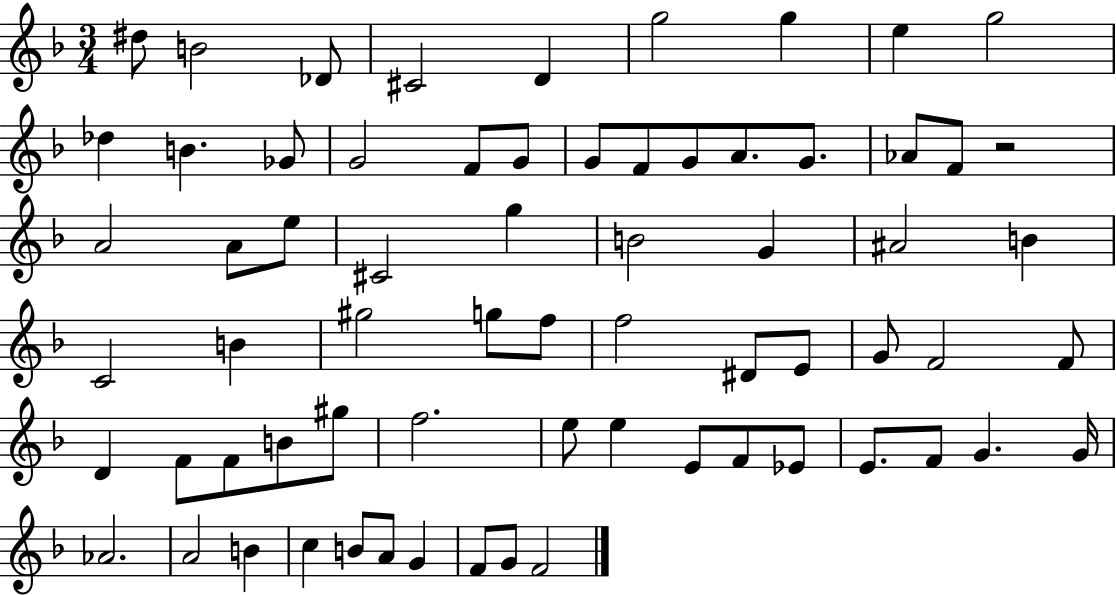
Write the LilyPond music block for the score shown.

{
  \clef treble
  \numericTimeSignature
  \time 3/4
  \key f \major
  dis''8 b'2 des'8 | cis'2 d'4 | g''2 g''4 | e''4 g''2 | \break des''4 b'4. ges'8 | g'2 f'8 g'8 | g'8 f'8 g'8 a'8. g'8. | aes'8 f'8 r2 | \break a'2 a'8 e''8 | cis'2 g''4 | b'2 g'4 | ais'2 b'4 | \break c'2 b'4 | gis''2 g''8 f''8 | f''2 dis'8 e'8 | g'8 f'2 f'8 | \break d'4 f'8 f'8 b'8 gis''8 | f''2. | e''8 e''4 e'8 f'8 ees'8 | e'8. f'8 g'4. g'16 | \break aes'2. | a'2 b'4 | c''4 b'8 a'8 g'4 | f'8 g'8 f'2 | \break \bar "|."
}